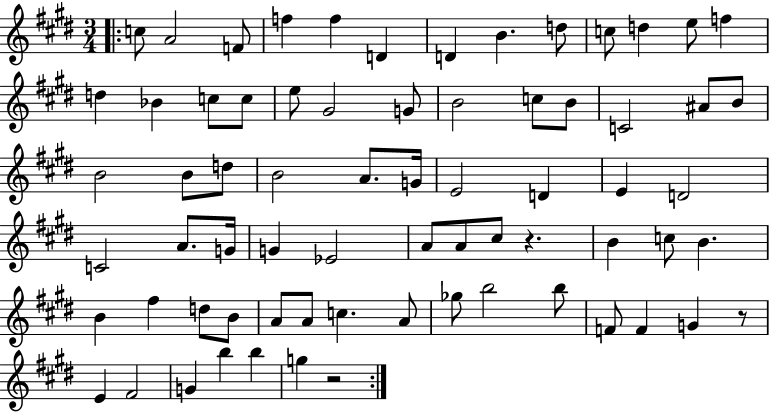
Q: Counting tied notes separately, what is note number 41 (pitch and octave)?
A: Eb4